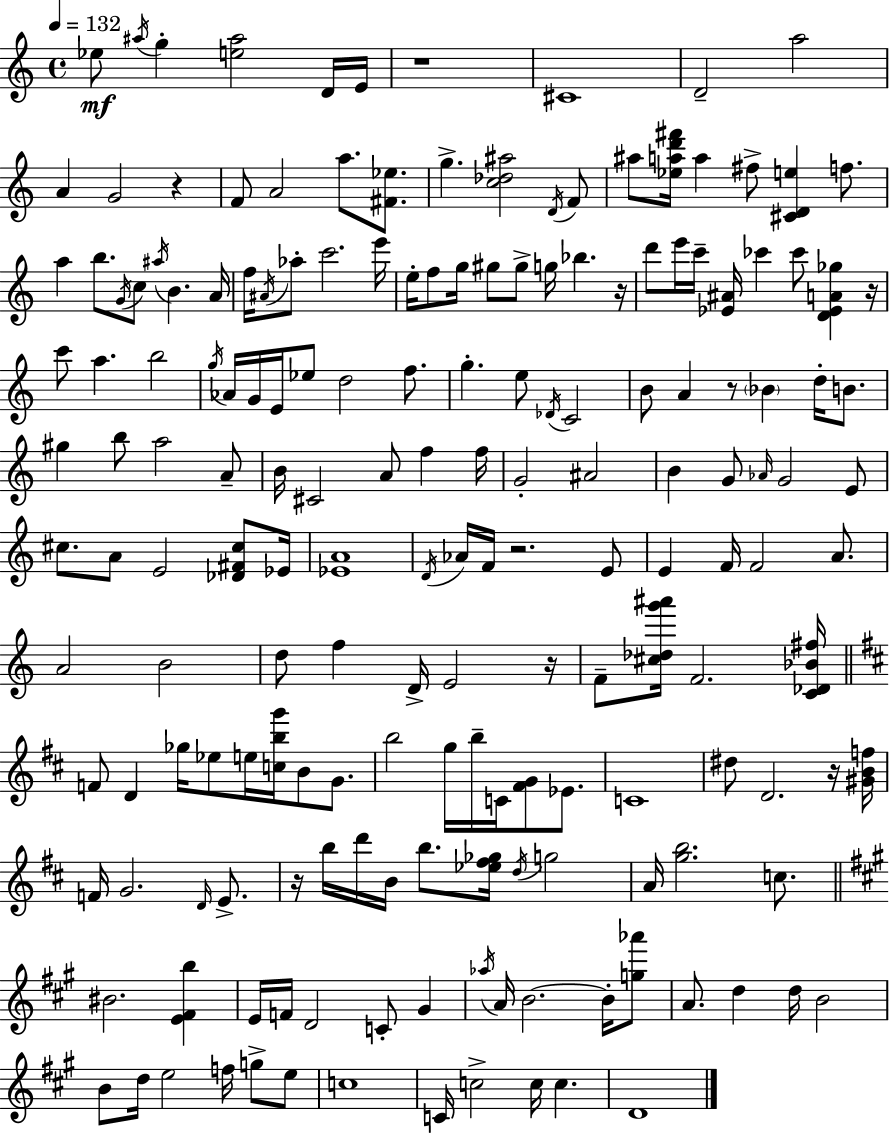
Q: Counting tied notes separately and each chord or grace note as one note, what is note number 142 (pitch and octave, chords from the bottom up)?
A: C5